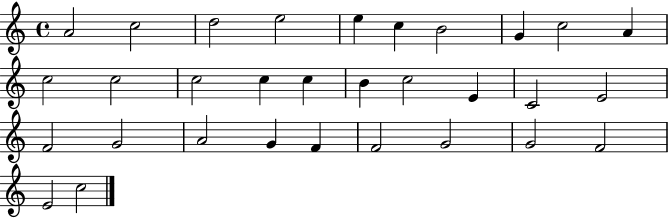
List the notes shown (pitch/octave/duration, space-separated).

A4/h C5/h D5/h E5/h E5/q C5/q B4/h G4/q C5/h A4/q C5/h C5/h C5/h C5/q C5/q B4/q C5/h E4/q C4/h E4/h F4/h G4/h A4/h G4/q F4/q F4/h G4/h G4/h F4/h E4/h C5/h